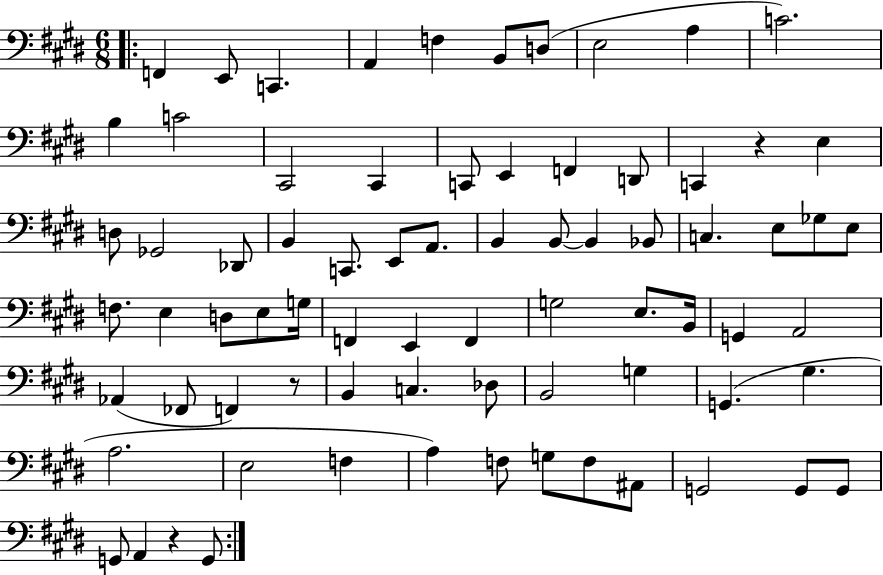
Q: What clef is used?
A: bass